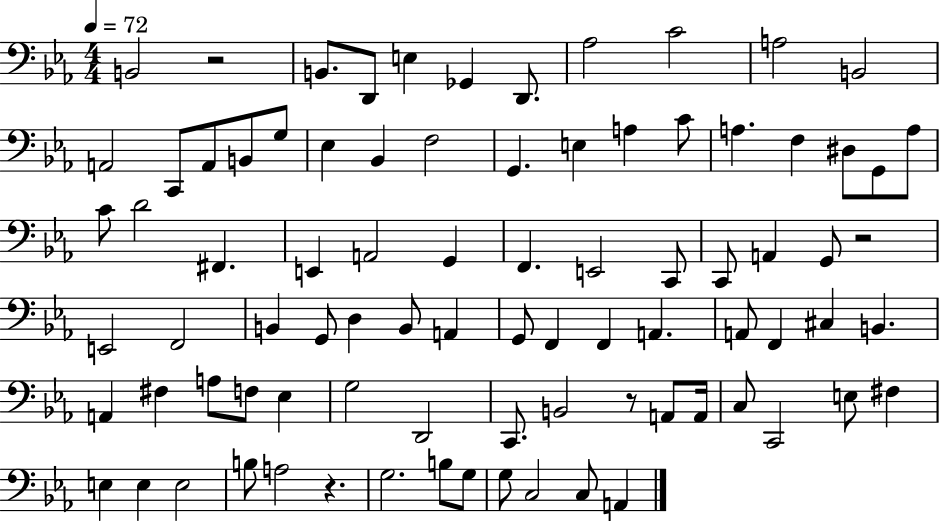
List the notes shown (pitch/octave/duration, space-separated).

B2/h R/h B2/e. D2/e E3/q Gb2/q D2/e. Ab3/h C4/h A3/h B2/h A2/h C2/e A2/e B2/e G3/e Eb3/q Bb2/q F3/h G2/q. E3/q A3/q C4/e A3/q. F3/q D#3/e G2/e A3/e C4/e D4/h F#2/q. E2/q A2/h G2/q F2/q. E2/h C2/e C2/e A2/q G2/e R/h E2/h F2/h B2/q G2/e D3/q B2/e A2/q G2/e F2/q F2/q A2/q. A2/e F2/q C#3/q B2/q. A2/q F#3/q A3/e F3/e Eb3/q G3/h D2/h C2/e. B2/h R/e A2/e A2/s C3/e C2/h E3/e F#3/q E3/q E3/q E3/h B3/e A3/h R/q. G3/h. B3/e G3/e G3/e C3/h C3/e A2/q